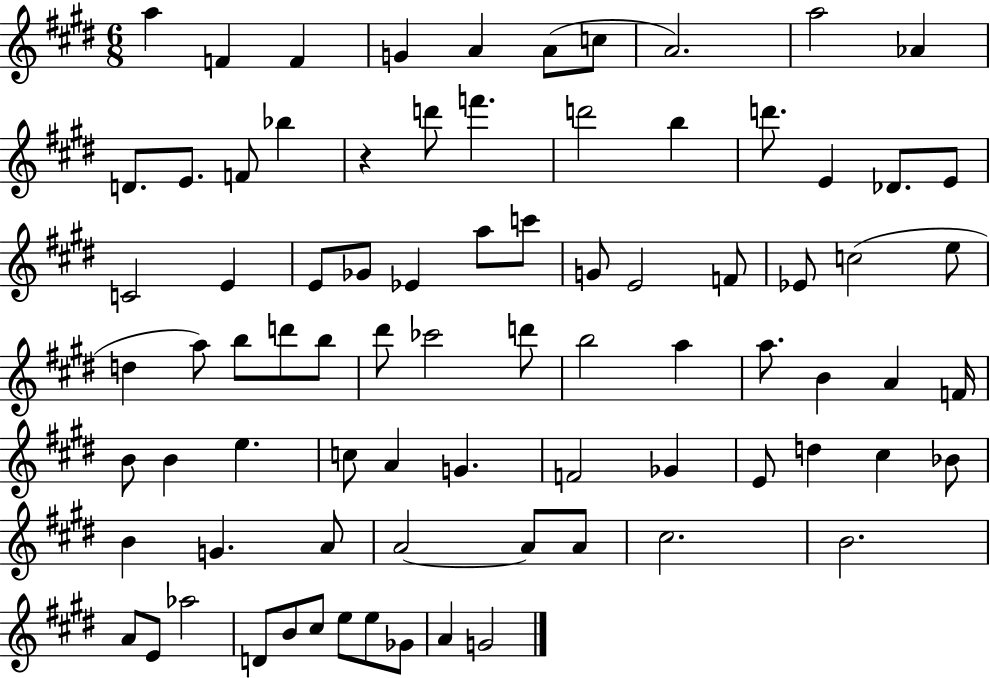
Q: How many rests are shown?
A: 1